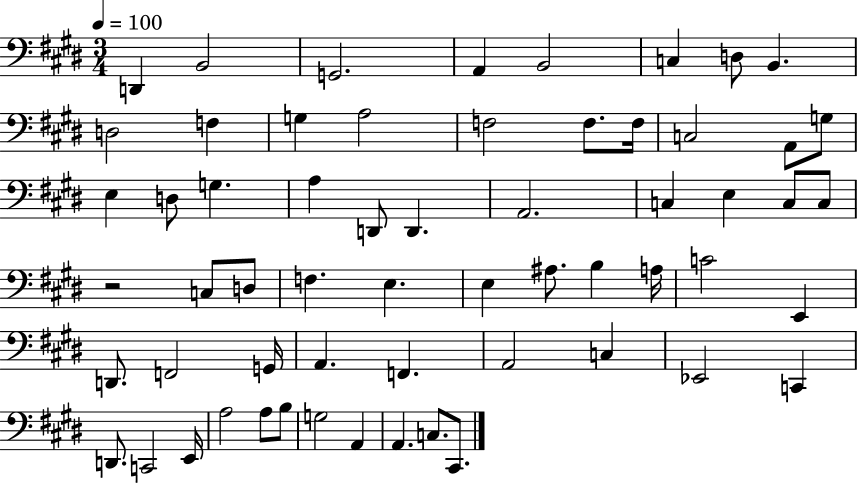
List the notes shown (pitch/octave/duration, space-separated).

D2/q B2/h G2/h. A2/q B2/h C3/q D3/e B2/q. D3/h F3/q G3/q A3/h F3/h F3/e. F3/s C3/h A2/e G3/e E3/q D3/e G3/q. A3/q D2/e D2/q. A2/h. C3/q E3/q C3/e C3/e R/h C3/e D3/e F3/q. E3/q. E3/q A#3/e. B3/q A3/s C4/h E2/q D2/e. F2/h G2/s A2/q. F2/q. A2/h C3/q Eb2/h C2/q D2/e. C2/h E2/s A3/h A3/e B3/e G3/h A2/q A2/q. C3/e. C#2/e.